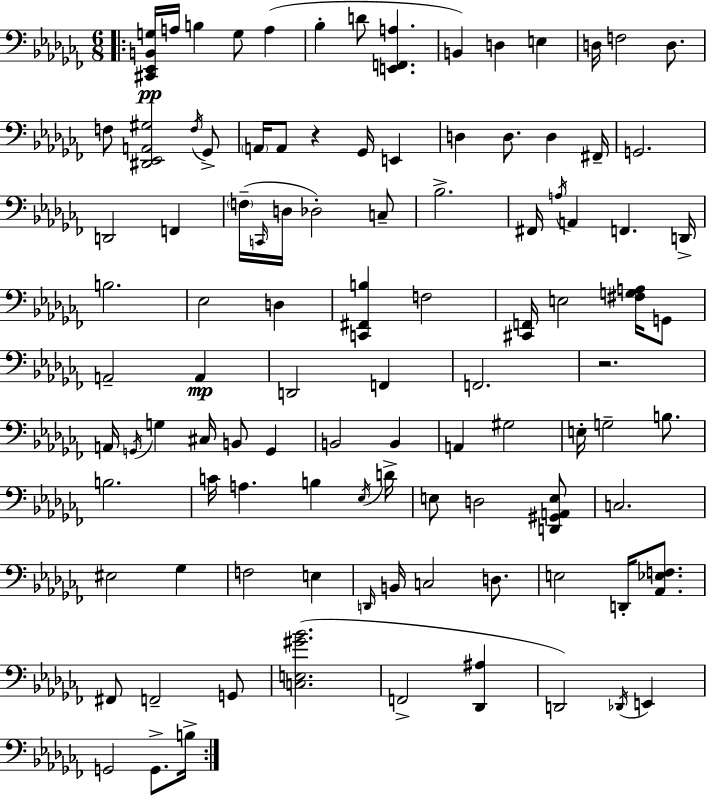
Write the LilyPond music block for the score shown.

{
  \clef bass
  \numericTimeSignature
  \time 6/8
  \key aes \minor
  \repeat volta 2 { \bar ".|:" <cis, ees, b, g>16\pp a16 b4 g8 a4( | bes4-. d'8 <e, f, a>4. | b,4) d4 e4 | d16 f2 d8. | \break f8 <dis, ees, a, gis>2 \acciaccatura { f16 } ges,8-> | \parenthesize a,16 a,8 r4 ges,16 e,4 | d4 d8. d4 fis,16-- | g,2. | \break d,2 f,4 | \parenthesize f16--( \grace { c,16 } d16 des2-.) c8-- | bes2.-> | fis,16 \acciaccatura { a16 } a,4 f,4. d,16-> | \break b2. | ees2 d4 | <c, fis, b>4 f2 | <cis, f,>16 e2 <fis g a>16 g,8 | \break a,2-- a,4\mp | d,2 f,4 | f,2. | r2. | \break a,16 \acciaccatura { g,16 } g4 cis16 b,8 g,4 | b,2 b,4 | a,4 gis2 | e16-. g2-- b8. | \break b2. | c'16 a4. b4 \acciaccatura { ees16 } d'16-> | e8 d2 <d, gis, a, e>8 | c2. | \break eis2 ges4 | f2 e4 | \grace { d,16 } b,16 c2 d8. | e2 d,16-. <aes, ees f>8. | \break fis,8 f,2-- g,8 | <c e gis' bes'>2.( | f,2-> <des, ais>4 | d,2) \acciaccatura { des,16 } e,4 | \break g,2 g,8.-> b16-> | }
}